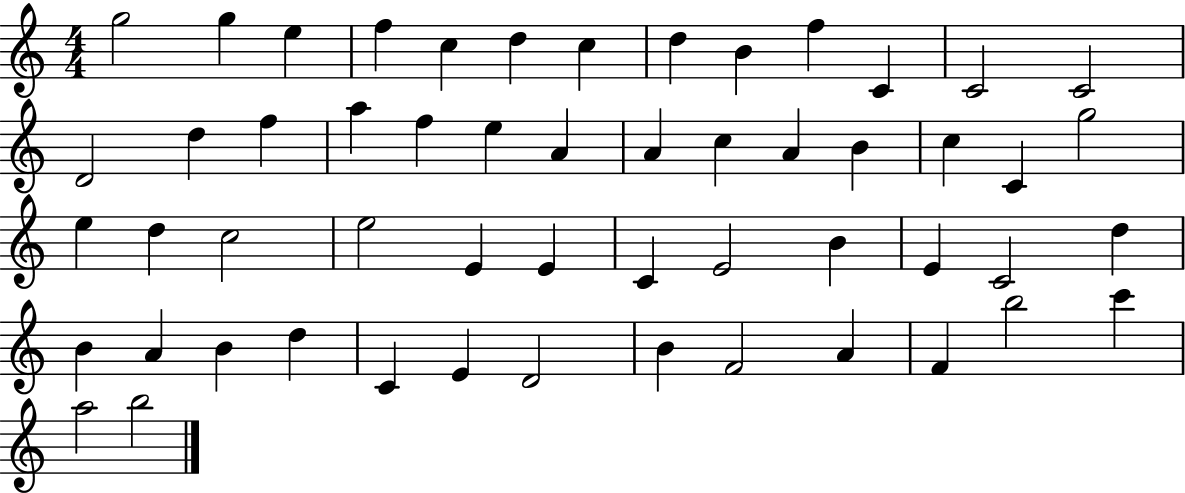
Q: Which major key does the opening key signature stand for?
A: C major